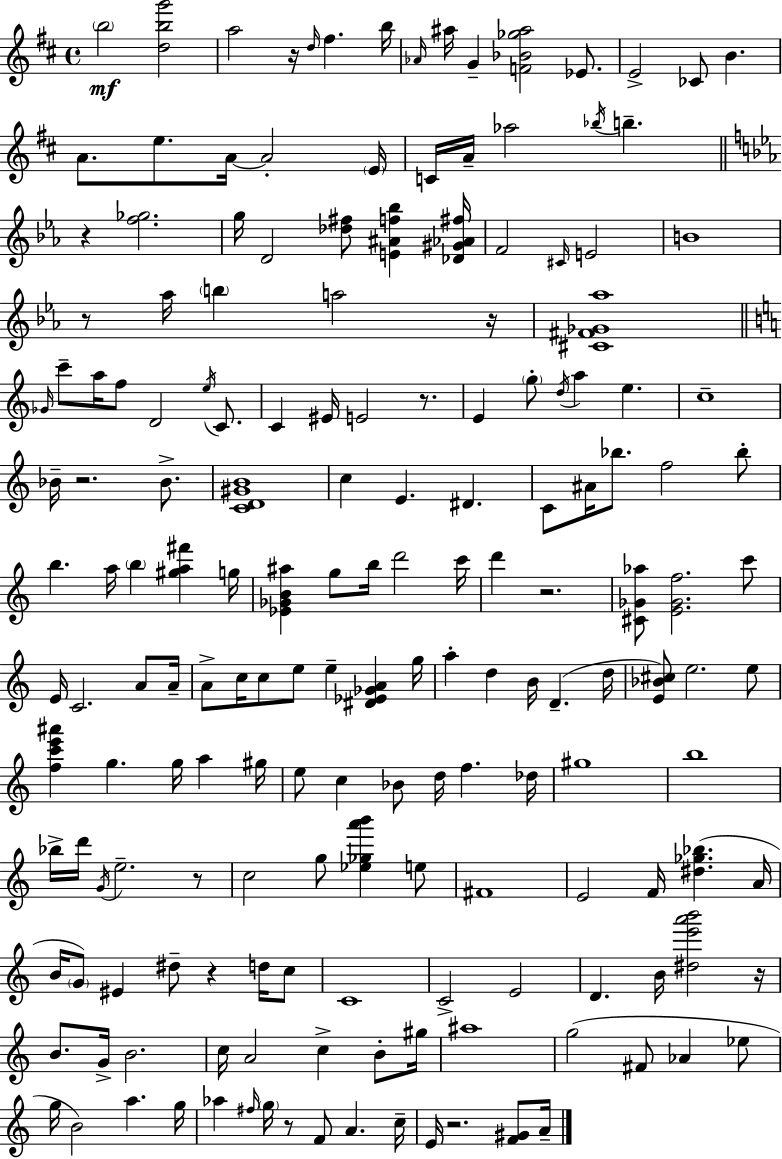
B5/h [D5,B5,G6]/h A5/h R/s {D5/s} F#5/q. B5/s {Ab4/s} A#5/s G4/q [F4,Bb4,Gb5,A#5]/h Eb4/e. E4/h Cb4/e B4/q. A4/e. E5/e. A4/s A4/h E4/s C4/s A4/s Ab5/h {Bb5/s} B5/q. R/q [F5,Gb5]/h. G5/s D4/h [Db5,F#5]/e [E4,A#4,F5,Bb5]/q [Db4,G#4,Ab4,F#5]/s F4/h {C#4/s} E4/h B4/w R/e Ab5/s B5/q A5/h R/s [C#4,F#4,Gb4,Ab5]/w {Gb4/s} C6/e A5/s F5/e D4/h {E5/s} C4/e. C4/q E#4/s E4/h R/e. E4/q G5/e {D5/s} A5/q E5/q. C5/w Bb4/s R/h. Bb4/e. [C4,D4,G#4,B4]/w C5/q E4/q. D#4/q. C4/e A#4/s Bb5/e. F5/h Bb5/e B5/q. A5/s B5/q [G#5,A5,F#6]/q G5/s [Eb4,Gb4,B4,A#5]/q G5/e B5/s D6/h C6/s D6/q R/h. [C#4,Gb4,Ab5]/e [E4,Gb4,F5]/h. C6/e E4/s C4/h. A4/e A4/s A4/e C5/s C5/e E5/e E5/q [D#4,Eb4,Gb4,A4]/q G5/s A5/q D5/q B4/s D4/q. D5/s [E4,Bb4,C#5]/e E5/h. E5/e [F5,C6,E6,A#6]/q G5/q. G5/s A5/q G#5/s E5/e C5/q Bb4/e D5/s F5/q. Db5/s G#5/w B5/w Bb5/s D6/s {G4/s} E5/h. R/e C5/h G5/e [Eb5,Gb5,A6,B6]/q E5/e F#4/w E4/h F4/s [D#5,Gb5,Bb5]/q. A4/s B4/s G4/e E#4/q D#5/e R/q D5/s C5/e C4/w C4/h E4/h D4/q. B4/s [D#5,E6,A6,B6]/h R/s B4/e. G4/s B4/h. C5/s A4/h C5/q B4/e G#5/s A#5/w G5/h F#4/e Ab4/q Eb5/e G5/s B4/h A5/q. G5/s Ab5/q {F#5/s} G5/s R/e F4/e A4/q. C5/s E4/s R/h. [F4,G#4]/e A4/s